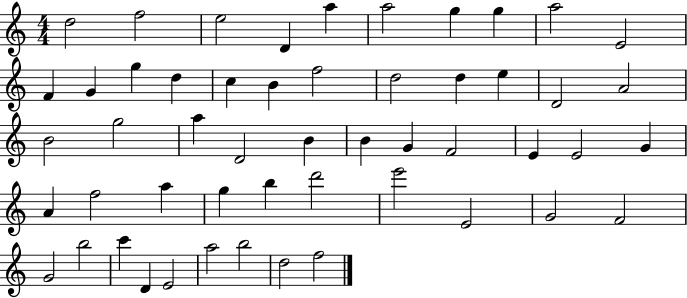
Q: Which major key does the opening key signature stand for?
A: C major